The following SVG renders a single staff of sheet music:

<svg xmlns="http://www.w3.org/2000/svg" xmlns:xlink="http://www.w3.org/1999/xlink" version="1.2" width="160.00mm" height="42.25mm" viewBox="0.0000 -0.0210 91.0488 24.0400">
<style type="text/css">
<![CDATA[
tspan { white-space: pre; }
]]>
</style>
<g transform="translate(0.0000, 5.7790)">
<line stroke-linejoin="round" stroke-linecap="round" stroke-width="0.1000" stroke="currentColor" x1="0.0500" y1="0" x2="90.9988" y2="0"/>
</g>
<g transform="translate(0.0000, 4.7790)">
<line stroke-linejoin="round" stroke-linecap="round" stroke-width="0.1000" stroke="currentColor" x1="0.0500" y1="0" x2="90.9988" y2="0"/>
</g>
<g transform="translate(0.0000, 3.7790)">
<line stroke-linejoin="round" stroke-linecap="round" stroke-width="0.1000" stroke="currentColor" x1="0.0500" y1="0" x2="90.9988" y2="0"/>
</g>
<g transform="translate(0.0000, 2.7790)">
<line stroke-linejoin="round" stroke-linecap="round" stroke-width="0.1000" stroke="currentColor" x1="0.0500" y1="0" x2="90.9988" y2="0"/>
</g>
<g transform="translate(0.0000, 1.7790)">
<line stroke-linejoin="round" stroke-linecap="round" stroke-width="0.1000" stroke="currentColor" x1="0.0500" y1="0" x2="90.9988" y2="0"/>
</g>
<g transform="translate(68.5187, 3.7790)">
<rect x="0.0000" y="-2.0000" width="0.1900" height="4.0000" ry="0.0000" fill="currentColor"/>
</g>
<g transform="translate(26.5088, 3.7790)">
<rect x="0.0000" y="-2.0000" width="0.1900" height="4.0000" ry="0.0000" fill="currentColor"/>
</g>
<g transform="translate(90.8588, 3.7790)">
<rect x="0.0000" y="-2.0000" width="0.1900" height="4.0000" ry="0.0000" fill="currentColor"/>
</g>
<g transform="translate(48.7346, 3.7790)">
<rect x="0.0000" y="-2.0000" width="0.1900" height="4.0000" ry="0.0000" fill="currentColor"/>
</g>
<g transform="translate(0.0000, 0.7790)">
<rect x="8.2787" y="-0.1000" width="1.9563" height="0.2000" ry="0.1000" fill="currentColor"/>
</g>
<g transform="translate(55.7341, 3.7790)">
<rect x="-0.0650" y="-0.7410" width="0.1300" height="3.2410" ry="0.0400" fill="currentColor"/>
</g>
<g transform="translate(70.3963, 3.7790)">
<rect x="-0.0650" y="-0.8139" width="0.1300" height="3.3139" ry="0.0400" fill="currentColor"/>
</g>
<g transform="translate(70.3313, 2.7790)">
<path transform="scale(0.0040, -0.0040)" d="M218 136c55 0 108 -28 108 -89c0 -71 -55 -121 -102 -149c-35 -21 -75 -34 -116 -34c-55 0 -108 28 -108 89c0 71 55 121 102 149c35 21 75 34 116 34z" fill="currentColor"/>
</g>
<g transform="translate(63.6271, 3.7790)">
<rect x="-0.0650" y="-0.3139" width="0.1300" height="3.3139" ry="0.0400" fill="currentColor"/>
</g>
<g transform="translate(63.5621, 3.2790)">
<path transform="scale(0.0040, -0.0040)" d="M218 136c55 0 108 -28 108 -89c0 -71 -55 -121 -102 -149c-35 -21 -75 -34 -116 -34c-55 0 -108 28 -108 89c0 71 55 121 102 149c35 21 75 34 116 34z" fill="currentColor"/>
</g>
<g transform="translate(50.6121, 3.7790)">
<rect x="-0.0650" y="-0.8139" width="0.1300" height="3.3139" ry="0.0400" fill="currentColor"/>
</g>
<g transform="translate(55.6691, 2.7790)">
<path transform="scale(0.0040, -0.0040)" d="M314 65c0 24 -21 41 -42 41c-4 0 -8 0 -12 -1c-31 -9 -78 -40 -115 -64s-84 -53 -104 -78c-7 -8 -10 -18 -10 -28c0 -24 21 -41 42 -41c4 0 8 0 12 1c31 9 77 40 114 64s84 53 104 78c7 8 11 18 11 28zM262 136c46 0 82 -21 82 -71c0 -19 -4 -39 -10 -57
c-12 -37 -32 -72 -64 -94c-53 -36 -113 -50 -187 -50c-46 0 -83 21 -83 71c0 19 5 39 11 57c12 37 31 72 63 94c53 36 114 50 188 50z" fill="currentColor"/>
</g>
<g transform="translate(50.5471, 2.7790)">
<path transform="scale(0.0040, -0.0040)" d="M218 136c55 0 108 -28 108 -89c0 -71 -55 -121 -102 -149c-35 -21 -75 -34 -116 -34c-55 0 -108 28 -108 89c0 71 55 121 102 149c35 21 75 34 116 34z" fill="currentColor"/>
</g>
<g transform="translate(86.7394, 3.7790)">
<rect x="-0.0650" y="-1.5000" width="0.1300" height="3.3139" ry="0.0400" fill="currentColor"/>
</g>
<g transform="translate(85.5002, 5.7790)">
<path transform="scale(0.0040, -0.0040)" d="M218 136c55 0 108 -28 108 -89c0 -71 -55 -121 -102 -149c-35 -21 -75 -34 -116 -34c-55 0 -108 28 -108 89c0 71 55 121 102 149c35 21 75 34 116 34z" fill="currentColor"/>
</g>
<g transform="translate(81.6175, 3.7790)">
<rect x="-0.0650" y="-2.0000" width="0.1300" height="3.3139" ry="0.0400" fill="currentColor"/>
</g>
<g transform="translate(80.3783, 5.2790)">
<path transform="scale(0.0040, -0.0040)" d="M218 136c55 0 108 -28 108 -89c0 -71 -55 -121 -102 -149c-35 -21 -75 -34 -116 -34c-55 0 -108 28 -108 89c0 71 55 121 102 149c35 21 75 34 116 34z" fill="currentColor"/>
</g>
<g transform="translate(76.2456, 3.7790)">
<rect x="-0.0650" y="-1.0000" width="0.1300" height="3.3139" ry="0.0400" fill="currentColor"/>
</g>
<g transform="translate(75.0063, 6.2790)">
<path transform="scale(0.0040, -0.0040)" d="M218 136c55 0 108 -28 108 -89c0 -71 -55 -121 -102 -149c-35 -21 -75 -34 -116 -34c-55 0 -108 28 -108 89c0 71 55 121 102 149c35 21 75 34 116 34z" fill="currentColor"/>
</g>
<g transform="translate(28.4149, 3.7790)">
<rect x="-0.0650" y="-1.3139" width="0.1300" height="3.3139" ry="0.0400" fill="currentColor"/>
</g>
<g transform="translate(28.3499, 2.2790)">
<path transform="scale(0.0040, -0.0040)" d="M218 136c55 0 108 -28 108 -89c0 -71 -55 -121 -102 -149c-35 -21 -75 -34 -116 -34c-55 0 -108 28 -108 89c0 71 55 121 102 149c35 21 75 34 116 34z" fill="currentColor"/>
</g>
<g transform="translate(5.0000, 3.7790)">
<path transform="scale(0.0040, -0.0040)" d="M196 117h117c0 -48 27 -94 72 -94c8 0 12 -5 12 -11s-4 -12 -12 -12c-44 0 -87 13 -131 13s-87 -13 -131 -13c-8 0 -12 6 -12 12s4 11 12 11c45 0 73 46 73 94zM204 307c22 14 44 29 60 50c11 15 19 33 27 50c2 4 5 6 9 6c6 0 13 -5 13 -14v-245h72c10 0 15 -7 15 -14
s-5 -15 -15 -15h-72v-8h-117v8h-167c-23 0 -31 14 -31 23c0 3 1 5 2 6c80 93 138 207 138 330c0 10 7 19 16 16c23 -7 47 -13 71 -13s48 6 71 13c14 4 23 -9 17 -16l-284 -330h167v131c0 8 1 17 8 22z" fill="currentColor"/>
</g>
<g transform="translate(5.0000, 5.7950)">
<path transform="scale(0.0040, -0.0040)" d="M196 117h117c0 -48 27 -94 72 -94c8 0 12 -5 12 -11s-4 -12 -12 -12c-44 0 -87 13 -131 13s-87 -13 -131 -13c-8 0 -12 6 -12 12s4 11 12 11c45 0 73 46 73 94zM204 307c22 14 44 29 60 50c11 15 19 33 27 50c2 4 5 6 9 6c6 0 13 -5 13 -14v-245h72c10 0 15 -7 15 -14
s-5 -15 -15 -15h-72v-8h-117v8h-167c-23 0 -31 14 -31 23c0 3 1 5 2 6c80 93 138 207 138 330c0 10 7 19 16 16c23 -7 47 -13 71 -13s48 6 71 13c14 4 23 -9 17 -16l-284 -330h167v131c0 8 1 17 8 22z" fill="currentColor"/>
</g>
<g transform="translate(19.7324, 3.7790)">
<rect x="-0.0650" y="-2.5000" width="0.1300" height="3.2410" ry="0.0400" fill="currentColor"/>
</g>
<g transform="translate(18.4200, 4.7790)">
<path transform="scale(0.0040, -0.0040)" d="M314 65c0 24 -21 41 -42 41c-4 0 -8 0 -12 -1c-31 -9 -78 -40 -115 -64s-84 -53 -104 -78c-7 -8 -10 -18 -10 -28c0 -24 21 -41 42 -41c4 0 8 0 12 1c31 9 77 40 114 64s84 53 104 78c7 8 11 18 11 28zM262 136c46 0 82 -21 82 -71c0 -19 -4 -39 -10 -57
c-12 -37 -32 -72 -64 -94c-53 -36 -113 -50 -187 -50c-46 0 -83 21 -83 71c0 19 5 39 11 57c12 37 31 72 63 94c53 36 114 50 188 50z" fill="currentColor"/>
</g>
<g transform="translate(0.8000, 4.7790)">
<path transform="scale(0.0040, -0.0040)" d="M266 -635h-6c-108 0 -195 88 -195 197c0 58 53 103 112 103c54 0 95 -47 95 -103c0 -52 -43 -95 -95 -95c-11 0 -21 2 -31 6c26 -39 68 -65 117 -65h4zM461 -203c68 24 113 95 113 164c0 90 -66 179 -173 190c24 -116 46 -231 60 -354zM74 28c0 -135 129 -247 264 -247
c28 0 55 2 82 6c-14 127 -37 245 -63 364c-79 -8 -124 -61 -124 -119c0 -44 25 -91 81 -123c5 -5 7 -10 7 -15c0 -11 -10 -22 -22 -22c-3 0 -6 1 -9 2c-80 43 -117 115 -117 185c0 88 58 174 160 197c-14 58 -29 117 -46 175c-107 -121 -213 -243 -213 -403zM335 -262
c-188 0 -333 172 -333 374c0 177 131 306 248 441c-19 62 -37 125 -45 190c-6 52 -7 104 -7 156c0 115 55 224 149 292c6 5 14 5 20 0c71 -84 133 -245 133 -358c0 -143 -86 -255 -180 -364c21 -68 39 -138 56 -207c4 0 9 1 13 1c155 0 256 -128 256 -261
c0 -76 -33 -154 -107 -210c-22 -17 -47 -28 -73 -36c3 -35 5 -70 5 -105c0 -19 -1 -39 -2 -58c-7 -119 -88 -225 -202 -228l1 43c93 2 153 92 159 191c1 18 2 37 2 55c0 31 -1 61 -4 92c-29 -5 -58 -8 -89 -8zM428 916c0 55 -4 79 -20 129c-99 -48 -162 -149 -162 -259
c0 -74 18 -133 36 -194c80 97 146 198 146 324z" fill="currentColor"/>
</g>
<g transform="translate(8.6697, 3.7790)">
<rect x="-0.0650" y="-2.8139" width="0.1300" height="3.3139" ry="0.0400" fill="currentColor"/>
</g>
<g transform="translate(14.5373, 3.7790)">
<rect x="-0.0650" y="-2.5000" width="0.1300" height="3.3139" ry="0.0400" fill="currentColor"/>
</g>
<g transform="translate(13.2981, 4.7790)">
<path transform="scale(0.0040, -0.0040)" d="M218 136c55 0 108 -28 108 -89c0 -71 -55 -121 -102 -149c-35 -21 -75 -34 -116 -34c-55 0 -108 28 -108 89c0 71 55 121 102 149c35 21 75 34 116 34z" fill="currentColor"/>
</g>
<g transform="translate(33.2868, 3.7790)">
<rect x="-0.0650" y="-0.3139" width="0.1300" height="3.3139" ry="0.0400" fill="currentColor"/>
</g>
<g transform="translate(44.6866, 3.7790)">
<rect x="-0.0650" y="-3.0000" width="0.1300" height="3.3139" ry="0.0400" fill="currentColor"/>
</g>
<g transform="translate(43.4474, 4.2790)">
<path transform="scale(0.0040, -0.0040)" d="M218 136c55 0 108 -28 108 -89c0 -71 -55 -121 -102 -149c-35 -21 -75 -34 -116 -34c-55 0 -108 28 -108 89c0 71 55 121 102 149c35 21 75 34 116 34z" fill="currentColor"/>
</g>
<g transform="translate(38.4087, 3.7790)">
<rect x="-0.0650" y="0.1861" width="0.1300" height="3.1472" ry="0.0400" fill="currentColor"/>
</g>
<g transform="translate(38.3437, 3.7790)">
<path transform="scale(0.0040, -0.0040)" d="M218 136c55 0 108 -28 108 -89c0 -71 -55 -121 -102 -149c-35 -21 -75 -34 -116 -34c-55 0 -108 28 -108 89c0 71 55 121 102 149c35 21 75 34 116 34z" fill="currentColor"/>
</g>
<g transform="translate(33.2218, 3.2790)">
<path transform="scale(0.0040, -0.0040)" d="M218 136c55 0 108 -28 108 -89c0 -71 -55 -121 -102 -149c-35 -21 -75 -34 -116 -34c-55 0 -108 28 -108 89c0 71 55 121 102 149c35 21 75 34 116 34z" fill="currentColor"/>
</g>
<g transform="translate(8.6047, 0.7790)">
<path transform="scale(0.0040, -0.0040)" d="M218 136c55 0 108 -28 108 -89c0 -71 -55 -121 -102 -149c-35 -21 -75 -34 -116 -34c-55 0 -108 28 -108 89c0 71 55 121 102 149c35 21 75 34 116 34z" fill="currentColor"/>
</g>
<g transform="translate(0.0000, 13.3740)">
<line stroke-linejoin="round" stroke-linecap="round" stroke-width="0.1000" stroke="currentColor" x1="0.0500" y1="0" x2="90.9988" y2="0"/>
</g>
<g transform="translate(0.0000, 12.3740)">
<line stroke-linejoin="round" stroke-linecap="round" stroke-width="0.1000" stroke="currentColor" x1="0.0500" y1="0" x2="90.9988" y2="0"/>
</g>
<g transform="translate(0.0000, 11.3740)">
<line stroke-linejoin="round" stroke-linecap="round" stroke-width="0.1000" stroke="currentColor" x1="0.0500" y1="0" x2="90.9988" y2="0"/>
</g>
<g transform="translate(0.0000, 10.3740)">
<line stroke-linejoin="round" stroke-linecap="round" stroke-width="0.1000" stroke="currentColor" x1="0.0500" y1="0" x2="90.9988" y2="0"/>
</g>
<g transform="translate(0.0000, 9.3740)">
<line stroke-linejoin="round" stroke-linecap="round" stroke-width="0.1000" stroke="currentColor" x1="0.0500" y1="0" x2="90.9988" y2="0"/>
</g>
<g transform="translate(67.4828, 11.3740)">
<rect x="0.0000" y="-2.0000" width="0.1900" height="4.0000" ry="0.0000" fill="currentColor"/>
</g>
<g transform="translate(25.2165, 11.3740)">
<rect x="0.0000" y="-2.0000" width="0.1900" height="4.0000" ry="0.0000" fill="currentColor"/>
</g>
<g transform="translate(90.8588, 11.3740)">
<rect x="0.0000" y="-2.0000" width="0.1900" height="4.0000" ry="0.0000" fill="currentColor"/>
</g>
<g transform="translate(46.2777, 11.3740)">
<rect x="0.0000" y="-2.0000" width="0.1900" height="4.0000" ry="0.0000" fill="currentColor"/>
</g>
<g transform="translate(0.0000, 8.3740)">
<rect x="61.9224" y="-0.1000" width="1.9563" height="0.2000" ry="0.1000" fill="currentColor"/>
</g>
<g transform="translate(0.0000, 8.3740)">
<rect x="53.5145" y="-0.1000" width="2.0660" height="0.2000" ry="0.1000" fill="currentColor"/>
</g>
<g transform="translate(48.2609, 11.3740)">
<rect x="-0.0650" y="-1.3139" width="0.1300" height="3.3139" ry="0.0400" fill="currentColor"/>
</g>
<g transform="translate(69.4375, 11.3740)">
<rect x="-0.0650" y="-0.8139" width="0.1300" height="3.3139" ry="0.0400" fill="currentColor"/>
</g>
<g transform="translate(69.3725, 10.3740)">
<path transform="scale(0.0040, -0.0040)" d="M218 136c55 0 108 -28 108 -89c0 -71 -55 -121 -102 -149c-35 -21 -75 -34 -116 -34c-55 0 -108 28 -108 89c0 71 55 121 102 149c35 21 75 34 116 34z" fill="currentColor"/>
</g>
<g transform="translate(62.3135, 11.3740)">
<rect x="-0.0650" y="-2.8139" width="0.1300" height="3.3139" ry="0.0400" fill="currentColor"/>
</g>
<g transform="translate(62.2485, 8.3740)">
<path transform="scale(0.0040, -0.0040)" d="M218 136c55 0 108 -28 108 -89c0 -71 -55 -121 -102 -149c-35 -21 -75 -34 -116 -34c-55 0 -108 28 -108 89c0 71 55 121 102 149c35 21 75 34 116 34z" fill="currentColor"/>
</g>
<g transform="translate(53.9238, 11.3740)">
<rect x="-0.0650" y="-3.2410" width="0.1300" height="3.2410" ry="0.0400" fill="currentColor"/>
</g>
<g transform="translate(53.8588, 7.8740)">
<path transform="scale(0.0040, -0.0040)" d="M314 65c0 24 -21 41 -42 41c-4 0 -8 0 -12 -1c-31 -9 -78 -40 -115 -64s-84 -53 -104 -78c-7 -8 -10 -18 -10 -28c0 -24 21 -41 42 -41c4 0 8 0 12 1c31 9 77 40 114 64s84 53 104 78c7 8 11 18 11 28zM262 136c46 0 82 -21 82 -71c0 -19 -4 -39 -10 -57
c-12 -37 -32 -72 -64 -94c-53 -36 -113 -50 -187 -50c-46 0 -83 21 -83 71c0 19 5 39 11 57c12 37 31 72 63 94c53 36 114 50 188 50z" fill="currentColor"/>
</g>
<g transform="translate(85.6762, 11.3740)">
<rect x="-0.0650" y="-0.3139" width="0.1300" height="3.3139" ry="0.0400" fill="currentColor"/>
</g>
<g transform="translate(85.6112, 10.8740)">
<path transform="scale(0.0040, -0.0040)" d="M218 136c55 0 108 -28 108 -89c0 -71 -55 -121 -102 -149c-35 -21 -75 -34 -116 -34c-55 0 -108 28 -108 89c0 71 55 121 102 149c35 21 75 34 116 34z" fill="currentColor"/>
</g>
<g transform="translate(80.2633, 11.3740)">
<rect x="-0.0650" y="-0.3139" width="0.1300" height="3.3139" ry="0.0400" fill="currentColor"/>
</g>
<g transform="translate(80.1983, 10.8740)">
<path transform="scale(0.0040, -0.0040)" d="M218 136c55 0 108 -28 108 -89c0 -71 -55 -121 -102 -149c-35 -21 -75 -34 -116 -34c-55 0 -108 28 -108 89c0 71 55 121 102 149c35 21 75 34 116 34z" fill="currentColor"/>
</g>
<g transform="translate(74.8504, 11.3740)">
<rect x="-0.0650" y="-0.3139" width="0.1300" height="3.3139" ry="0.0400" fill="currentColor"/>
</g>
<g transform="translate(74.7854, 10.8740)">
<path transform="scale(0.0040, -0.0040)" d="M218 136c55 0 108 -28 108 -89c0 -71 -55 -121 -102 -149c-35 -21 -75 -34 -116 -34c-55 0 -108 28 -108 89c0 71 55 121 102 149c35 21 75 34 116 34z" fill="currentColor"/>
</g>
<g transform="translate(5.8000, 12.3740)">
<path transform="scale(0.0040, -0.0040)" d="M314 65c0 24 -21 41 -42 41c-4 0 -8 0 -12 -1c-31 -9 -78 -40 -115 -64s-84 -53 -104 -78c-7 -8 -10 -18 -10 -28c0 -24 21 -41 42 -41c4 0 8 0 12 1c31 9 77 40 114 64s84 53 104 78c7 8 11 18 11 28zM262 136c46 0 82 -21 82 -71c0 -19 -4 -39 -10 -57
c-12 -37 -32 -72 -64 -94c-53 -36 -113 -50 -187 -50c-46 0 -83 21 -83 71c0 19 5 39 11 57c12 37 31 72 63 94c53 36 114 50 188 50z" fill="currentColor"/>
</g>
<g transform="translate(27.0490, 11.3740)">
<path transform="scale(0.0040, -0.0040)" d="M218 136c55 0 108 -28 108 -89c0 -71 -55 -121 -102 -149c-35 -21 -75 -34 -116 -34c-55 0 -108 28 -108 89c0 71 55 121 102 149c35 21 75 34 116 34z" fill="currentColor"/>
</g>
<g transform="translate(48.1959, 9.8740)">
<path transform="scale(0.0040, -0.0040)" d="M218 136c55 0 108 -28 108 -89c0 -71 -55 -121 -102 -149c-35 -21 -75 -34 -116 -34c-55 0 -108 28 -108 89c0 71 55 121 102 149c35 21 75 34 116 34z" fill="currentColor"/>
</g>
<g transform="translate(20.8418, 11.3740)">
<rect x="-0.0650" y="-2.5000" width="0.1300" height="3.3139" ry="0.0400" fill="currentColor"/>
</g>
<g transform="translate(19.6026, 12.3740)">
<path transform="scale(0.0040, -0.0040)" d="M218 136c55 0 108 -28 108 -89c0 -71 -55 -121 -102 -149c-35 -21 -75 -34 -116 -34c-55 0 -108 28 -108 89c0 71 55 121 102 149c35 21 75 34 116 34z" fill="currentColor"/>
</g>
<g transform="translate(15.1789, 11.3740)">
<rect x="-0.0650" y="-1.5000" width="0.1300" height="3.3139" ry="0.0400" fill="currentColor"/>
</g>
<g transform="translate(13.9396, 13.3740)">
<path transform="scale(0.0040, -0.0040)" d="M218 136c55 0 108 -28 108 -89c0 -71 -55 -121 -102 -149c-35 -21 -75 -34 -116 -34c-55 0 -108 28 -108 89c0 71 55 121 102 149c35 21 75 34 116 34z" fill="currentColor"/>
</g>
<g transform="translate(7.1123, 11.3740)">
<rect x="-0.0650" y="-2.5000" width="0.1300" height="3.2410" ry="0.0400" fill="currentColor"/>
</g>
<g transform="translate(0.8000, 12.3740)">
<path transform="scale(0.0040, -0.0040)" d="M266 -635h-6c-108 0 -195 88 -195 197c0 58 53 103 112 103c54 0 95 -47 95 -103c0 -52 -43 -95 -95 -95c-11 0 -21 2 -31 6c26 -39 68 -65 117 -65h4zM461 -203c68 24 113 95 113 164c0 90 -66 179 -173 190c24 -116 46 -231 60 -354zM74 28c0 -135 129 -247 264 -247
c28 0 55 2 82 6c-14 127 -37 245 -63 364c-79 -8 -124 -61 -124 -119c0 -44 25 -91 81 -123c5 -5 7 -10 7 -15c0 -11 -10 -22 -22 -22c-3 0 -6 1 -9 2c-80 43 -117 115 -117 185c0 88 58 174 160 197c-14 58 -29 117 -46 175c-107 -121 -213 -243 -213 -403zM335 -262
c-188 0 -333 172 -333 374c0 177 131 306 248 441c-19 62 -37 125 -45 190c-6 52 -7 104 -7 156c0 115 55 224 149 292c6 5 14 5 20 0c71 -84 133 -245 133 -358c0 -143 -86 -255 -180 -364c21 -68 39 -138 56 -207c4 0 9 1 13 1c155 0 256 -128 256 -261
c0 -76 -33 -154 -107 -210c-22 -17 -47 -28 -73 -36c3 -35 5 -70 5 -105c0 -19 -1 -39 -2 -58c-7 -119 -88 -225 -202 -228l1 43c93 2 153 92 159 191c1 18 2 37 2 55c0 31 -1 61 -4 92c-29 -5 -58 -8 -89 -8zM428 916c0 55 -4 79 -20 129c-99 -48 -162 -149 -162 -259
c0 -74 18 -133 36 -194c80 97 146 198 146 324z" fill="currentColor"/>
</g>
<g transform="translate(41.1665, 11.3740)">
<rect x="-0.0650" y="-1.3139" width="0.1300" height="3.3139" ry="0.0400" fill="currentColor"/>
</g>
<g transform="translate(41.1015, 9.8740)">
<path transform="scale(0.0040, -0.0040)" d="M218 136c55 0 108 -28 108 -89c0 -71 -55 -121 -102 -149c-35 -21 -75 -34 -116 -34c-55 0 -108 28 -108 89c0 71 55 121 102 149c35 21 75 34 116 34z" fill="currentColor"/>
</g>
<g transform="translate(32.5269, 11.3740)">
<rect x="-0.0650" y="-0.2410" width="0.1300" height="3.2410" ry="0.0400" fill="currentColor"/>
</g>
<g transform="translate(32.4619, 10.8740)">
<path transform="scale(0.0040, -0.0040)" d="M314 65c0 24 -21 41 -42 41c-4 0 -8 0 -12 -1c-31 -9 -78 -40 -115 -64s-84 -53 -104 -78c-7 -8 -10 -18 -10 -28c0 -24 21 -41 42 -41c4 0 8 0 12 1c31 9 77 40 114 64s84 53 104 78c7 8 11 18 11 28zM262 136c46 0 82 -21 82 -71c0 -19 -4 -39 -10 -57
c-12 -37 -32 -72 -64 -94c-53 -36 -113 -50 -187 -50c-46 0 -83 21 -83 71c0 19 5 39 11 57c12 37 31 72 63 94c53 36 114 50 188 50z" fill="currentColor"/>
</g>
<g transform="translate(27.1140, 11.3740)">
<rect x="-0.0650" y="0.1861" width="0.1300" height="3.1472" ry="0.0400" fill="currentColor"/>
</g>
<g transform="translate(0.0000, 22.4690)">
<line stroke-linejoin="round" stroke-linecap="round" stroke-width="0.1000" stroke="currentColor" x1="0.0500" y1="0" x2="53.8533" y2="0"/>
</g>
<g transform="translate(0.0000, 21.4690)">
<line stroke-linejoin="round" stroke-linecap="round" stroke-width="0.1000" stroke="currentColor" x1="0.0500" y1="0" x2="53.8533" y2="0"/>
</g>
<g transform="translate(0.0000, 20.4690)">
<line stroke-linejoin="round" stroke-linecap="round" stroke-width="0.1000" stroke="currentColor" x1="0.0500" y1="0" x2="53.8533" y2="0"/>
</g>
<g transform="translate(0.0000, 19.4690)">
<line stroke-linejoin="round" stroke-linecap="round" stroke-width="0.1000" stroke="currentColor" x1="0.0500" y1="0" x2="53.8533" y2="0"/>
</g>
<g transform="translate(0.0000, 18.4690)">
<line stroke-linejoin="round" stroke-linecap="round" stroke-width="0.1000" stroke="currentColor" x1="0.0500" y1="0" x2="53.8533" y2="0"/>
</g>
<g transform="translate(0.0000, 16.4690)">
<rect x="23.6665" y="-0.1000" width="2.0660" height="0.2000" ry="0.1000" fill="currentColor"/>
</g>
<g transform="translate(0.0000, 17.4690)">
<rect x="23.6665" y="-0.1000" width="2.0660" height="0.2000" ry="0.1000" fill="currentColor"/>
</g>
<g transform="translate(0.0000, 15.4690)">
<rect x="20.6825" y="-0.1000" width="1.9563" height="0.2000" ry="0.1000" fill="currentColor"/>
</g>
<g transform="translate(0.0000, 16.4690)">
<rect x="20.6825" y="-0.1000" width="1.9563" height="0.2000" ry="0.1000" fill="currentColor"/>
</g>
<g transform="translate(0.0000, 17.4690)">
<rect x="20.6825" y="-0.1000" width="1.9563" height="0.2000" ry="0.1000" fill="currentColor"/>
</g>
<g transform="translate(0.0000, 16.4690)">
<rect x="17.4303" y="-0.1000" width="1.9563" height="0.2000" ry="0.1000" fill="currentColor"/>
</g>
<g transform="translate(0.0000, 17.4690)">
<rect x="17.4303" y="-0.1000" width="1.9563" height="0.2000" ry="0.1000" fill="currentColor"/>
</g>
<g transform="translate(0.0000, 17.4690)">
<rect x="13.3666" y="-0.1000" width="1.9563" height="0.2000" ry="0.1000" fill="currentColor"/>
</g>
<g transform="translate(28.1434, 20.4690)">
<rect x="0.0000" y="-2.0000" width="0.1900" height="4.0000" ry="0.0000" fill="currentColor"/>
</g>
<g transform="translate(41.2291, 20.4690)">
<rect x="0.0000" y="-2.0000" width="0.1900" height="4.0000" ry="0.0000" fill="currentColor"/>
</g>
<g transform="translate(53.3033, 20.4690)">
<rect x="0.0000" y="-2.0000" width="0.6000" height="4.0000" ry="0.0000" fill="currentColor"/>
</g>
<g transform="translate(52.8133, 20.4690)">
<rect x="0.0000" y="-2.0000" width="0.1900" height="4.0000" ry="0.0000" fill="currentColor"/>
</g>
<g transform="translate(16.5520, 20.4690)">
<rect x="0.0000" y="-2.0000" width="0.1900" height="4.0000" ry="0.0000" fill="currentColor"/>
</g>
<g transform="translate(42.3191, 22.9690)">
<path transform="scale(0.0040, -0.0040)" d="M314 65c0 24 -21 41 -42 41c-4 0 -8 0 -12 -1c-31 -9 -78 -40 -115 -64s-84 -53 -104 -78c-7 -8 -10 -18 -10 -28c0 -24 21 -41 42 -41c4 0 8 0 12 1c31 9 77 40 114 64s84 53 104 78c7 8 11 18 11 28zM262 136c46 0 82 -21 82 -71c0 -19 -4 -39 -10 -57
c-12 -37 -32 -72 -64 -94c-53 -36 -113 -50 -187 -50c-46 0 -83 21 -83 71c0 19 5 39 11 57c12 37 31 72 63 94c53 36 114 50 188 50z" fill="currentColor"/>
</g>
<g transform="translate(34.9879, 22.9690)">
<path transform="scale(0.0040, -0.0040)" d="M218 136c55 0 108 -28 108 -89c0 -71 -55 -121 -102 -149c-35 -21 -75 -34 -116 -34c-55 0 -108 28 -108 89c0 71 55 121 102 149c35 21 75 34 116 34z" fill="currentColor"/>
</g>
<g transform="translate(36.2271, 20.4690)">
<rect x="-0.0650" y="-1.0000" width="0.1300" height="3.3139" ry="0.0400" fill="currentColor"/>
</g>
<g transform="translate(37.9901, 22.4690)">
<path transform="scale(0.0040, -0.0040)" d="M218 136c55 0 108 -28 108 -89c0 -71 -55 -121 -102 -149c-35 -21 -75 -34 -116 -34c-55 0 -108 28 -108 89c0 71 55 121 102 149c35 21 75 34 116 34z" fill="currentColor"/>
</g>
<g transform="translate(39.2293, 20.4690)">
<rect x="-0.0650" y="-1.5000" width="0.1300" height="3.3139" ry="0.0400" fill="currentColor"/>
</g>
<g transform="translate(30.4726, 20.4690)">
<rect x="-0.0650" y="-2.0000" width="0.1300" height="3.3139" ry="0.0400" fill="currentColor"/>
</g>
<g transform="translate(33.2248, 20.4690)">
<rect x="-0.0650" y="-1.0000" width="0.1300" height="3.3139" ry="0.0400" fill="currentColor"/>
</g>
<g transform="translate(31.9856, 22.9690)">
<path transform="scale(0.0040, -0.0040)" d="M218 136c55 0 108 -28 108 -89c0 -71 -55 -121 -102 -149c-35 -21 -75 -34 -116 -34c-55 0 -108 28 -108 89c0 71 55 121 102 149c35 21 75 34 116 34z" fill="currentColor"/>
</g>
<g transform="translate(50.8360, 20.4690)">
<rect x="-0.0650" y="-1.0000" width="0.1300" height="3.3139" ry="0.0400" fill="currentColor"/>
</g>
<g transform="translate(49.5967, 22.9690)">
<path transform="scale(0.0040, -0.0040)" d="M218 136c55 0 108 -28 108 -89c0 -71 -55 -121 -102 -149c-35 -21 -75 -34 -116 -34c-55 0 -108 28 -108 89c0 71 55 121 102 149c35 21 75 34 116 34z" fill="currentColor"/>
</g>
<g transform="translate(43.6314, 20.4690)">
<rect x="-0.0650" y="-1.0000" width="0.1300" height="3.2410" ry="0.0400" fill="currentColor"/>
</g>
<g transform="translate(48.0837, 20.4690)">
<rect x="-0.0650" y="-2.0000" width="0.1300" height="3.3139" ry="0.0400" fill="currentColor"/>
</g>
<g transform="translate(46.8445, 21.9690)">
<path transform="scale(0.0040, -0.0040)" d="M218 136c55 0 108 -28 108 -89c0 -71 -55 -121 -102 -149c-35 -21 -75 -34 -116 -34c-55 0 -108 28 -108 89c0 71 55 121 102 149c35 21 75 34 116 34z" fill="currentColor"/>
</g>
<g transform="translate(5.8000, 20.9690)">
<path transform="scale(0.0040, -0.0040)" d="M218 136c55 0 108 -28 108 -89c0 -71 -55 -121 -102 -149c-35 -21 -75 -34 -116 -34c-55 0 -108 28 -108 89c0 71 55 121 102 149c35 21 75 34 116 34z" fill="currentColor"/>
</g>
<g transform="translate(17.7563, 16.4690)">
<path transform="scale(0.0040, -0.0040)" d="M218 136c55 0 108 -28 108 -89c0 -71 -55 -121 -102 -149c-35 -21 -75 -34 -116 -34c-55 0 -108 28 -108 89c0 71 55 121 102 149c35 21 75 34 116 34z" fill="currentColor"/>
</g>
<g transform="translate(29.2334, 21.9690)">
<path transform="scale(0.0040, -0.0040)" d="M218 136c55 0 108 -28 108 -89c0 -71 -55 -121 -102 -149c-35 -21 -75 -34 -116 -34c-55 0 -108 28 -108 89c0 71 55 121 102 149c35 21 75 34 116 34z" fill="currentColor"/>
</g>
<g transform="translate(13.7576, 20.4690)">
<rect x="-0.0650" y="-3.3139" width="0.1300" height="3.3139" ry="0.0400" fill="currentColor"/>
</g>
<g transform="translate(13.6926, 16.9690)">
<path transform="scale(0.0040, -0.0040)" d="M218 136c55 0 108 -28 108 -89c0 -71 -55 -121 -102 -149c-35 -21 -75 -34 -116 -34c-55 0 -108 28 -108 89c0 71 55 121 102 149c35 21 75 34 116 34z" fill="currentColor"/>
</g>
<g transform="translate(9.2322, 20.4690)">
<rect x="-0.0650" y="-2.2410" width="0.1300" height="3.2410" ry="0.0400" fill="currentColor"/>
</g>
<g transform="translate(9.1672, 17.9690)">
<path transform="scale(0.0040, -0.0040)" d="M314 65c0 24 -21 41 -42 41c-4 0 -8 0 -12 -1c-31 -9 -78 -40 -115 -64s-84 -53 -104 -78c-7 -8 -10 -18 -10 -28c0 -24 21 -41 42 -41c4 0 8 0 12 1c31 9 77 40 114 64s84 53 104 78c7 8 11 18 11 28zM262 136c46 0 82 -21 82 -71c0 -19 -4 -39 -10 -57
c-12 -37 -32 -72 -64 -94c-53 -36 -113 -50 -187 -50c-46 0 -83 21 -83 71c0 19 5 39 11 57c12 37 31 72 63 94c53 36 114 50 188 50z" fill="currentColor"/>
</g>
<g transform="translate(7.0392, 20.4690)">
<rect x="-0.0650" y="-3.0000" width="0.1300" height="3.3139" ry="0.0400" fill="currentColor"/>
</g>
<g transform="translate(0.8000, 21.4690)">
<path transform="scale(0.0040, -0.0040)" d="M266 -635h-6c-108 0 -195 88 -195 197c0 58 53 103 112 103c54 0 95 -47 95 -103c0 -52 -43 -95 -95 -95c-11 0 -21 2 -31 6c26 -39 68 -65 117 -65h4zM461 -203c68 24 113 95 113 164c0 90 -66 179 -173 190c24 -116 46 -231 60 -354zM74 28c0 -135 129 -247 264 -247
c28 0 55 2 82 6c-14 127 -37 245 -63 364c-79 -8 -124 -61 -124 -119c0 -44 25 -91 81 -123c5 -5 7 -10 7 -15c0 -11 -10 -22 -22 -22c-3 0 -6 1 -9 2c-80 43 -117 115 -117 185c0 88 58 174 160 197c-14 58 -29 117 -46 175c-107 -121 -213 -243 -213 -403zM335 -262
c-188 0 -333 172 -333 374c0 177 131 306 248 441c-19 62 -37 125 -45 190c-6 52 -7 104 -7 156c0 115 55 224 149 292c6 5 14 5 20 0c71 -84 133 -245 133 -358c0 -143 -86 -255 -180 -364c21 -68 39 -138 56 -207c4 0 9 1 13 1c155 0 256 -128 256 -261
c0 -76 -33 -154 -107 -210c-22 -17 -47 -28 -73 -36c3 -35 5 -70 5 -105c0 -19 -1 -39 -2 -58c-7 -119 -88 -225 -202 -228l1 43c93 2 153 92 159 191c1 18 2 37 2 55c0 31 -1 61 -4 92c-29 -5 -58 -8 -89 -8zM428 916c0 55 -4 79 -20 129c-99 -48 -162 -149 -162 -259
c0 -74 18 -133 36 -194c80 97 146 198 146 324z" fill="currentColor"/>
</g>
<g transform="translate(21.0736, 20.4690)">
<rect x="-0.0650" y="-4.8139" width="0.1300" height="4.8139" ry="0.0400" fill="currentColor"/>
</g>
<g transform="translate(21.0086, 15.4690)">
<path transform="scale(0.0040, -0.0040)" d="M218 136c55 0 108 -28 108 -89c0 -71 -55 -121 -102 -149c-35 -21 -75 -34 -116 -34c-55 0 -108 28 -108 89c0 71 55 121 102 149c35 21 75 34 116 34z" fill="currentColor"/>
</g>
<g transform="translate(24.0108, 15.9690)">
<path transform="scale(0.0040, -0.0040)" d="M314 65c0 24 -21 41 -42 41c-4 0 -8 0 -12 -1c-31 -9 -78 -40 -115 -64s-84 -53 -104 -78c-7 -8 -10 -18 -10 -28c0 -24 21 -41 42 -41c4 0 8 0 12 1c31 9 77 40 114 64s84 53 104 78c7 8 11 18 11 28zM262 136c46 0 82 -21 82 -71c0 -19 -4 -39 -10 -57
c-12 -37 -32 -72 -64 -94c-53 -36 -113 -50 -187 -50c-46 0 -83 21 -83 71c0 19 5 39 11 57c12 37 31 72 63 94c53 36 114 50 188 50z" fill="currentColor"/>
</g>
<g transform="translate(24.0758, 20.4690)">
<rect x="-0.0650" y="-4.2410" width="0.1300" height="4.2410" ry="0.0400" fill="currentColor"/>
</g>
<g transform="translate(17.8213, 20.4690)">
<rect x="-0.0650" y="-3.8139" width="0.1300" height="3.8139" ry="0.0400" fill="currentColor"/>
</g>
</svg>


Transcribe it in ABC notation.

X:1
T:
M:4/4
L:1/8
K:C
a2 G2 G4 | e2 c2 B2 A2 | d2 d4 c2 | d2 D2 F2 E2 |
G4 E2 G2 | B2 c4 e2 | e2 b4 a2 | d2 c2 c2 c2 |
A2 g4 b2 | c'2 e'2 d'4 | F2 D2 D2 E2 | D4 F2 D2 |]